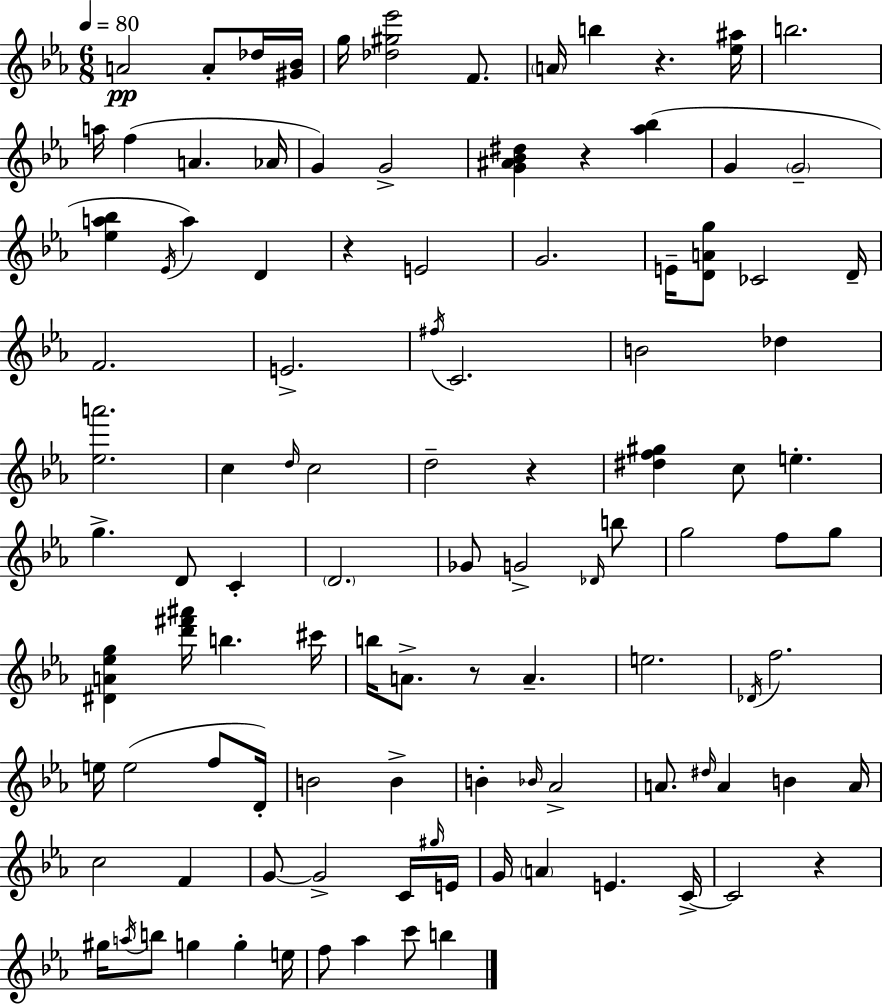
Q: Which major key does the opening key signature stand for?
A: Eb major